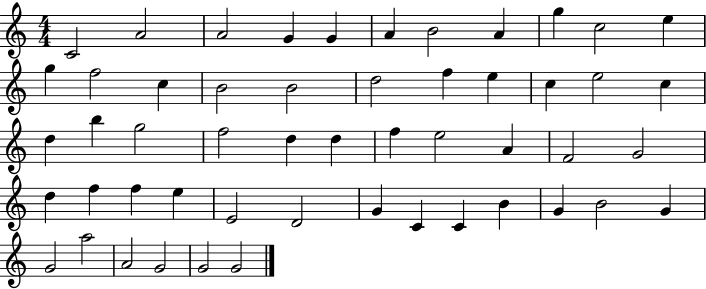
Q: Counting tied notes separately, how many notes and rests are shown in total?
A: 52